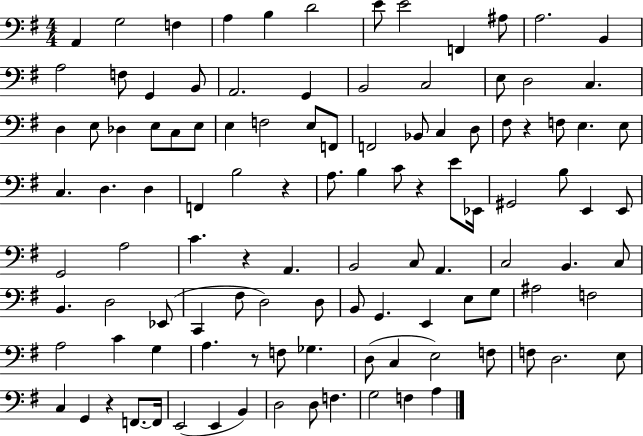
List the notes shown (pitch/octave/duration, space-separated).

A2/q G3/h F3/q A3/q B3/q D4/h E4/e E4/h F2/q A#3/e A3/h. B2/q A3/h F3/e G2/q B2/e A2/h. G2/q B2/h C3/h E3/e D3/h C3/q. D3/q E3/e Db3/q E3/e C3/e E3/e E3/q F3/h E3/e F2/e F2/h Bb2/e C3/q D3/e F#3/e R/q F3/e E3/q. E3/e C3/q. D3/q. D3/q F2/q B3/h R/q A3/e. B3/q C4/e R/q E4/e Eb2/s G#2/h B3/e E2/q E2/e G2/h A3/h C4/q. R/q A2/q. B2/h C3/e A2/q. C3/h B2/q. C3/e B2/q. D3/h Eb2/e C2/q F#3/e D3/h D3/e B2/e G2/q. E2/q E3/e G3/e A#3/h F3/h A3/h C4/q G3/q A3/q. R/e F3/e Gb3/q. D3/e C3/q E3/h F3/e F3/e D3/h. E3/e C3/q G2/q R/q F2/e. F2/s E2/h E2/q B2/q D3/h D3/e F3/q. G3/h F3/q A3/q